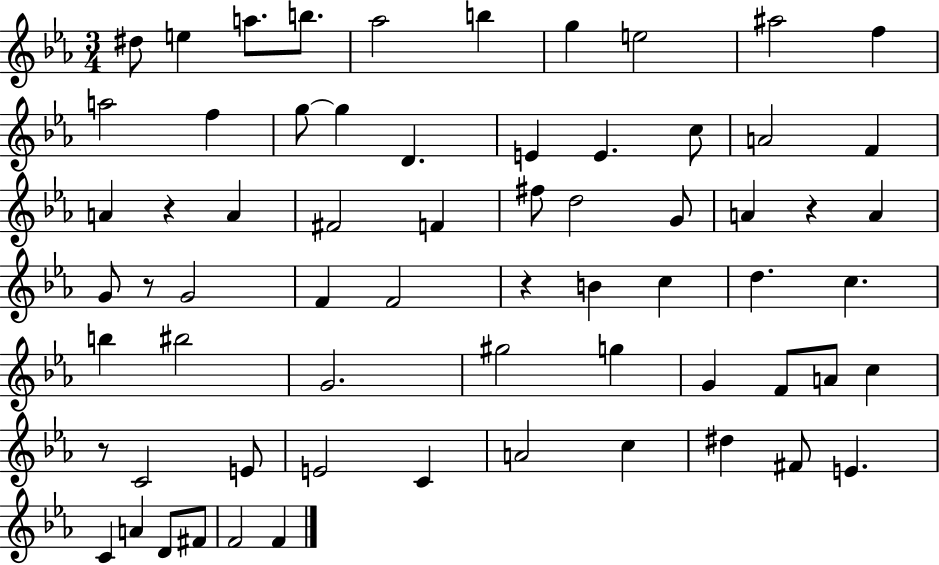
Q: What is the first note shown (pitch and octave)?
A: D#5